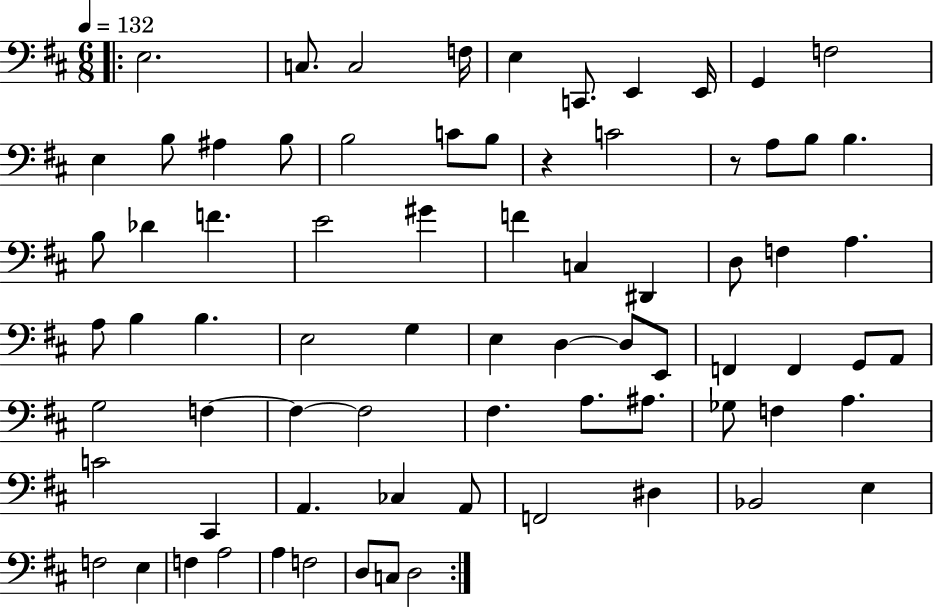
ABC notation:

X:1
T:
M:6/8
L:1/8
Q:1/4=132
K:D clef=bass
|: E,6 | =C,3/2 =C,4 =F,/2 | E,2 =C,,3/2 E,,2 E,,/2 | G,,2 =F,4 |
E,2 B, ^A,2 B, | B,4 =C B, | z2 =C4 | z A, B, B,3 |
B, _D2 =F3 | E4 ^G2 | =F2 =C,2 ^D,,2 | D, =F,2 A,3 |
A, B,2 B,3 | E,4 G,2 | E,2 D,2- D, E,, | =F,,2 =F,,2 G,, A,, |
G,4 =F,2- | =F,2- =F,4 | F,3 A,3/2 ^A,3/2 | _G, =F,2 A,3 |
=C4 ^C,,2 | A,,3 _C,2 A,, | =F,,4 ^D,2 | _B,,4 E,2 |
=F,4 E,2 | =F,2 A,4 | A,2 =F,4 | D, =C, D,4 :|